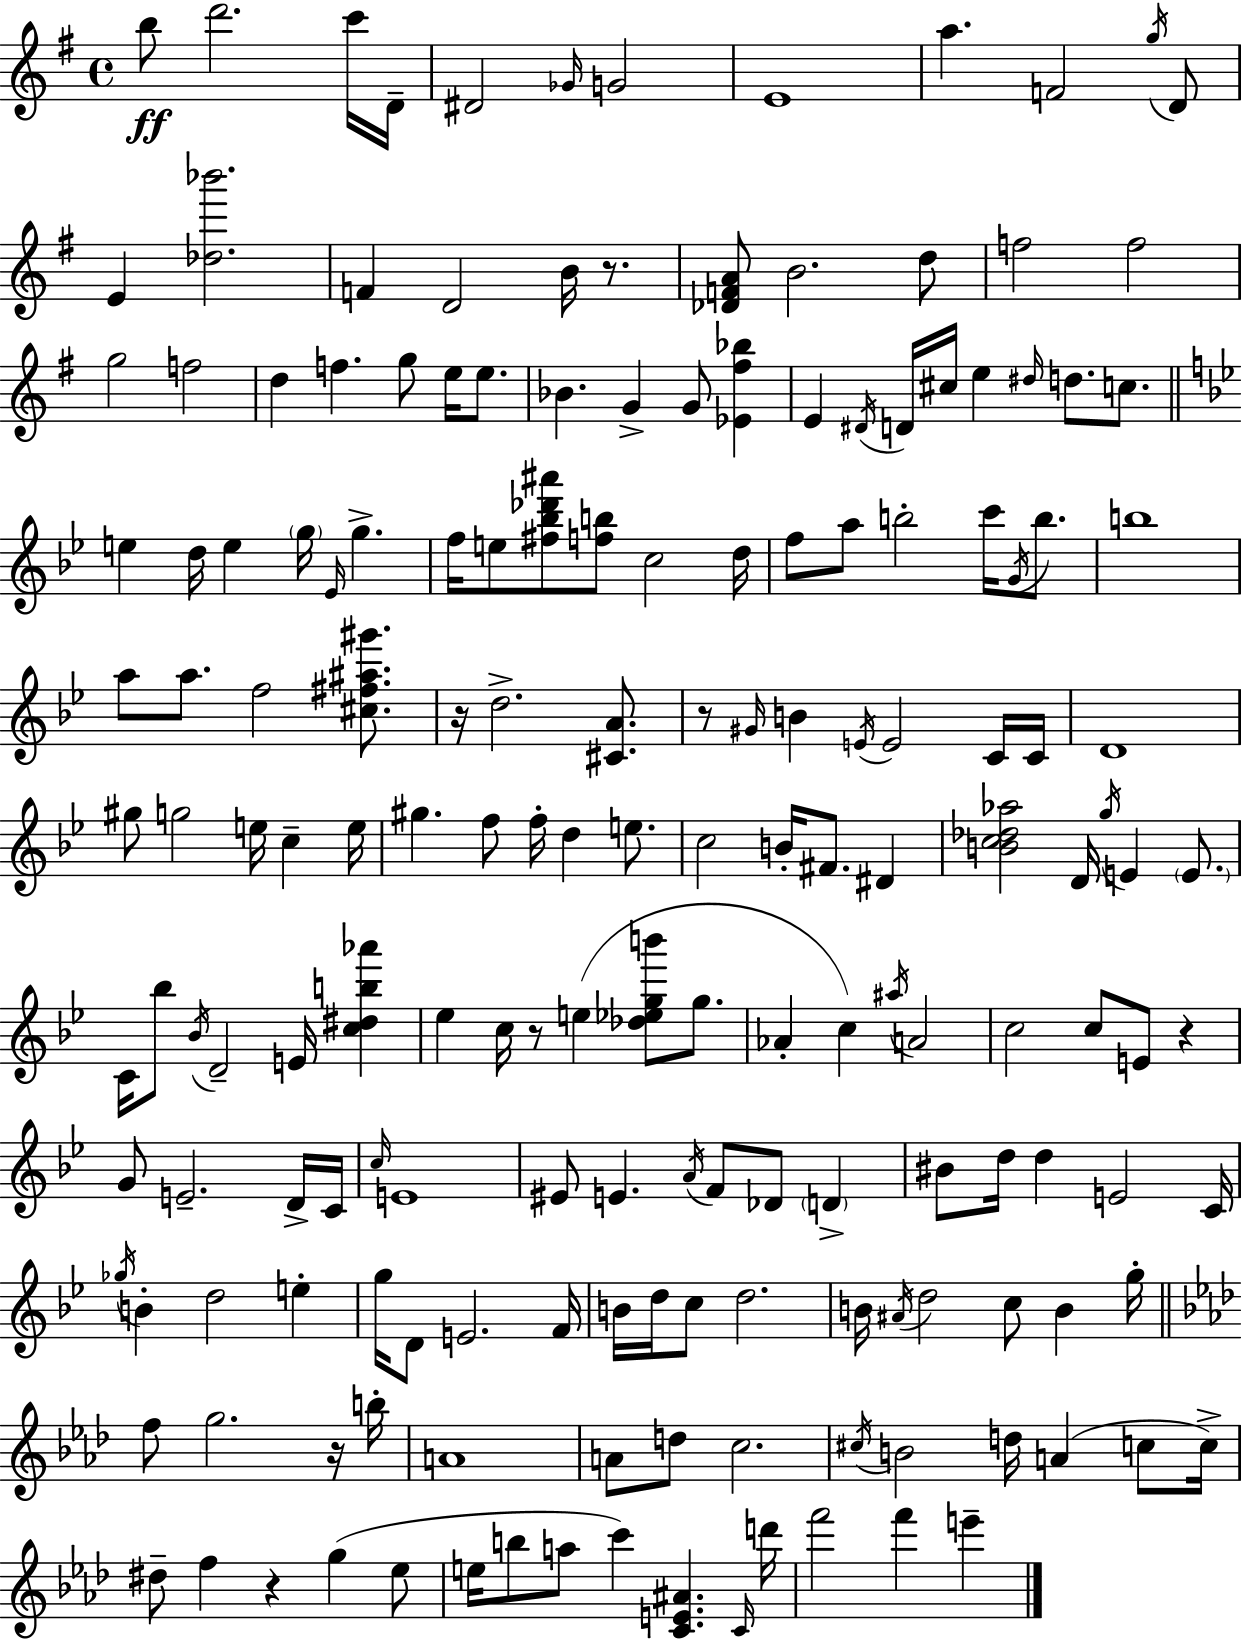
X:1
T:
M:C
L:1/8
K:G
!ff!b d'6 c'/2 !tenuto!D/2 | ^D4 {_G/2} =G4 | E8 | a3 =F4 {/g/2} D |
E2 [_d_b']6 | =F2 D4 B/2 z3/2 | [_D=FA] B6 =d | =f4 =f4 |
g4 =f4 | d2 =f3 g e/2 e3/2 | _B3 !accent!G2 G [_Ef_b]2 | E2 {/^D/2} =D/2 ^c/2 e2 {^d/2} =d3/2 =c3/2 ||
K:Bb
=e2 d/2 =e2 g/2 {_E/2} !accent!g3 | f/2 =e [^fb_d'^a'] [=f=b] c4 =d/2 | f a .=b4 c'/2 {/G/2} =b3/2 | =b8 |
a a3/2 f4 [^c^f^a^g']3/2 | z/2 !accent!d6 [^CA]3/2 | z {^G/2} =B2 {/=E/2} =E4 C/2 C/2 | D8 |
^g =g4 =e/2 !tenuto!c2 =e/2 | ^g3 f .f/2 d2 =e3/2 | c4 .=B/2 ^F3/2 ^D2 | [=Bc_d_a]4 =D/2 {/g/2} =E2 =E3/2 |
C/2 b {/B/2} !tenuto!D4 =E/2 [c^d=b_a']2 | e2 c/2 z (=e2 [_d_eg=b'] g3/2 | ._A2 c2) {/^a/2} =A4 | c4 c =E z2 |
G !tenuto!=E6 !accent!D/2 C/2 | {c/2} =E8 | ^E =E3 {/A/2} F _D !accent!=D2 | ^B d/2 d2 =E4 C/2 |
{/_g/2} .=B2 d4 .=e2 | g/2 D =E6 F/2 | =B/2 d/2 c d6 | =B/2 {/^A/2} d4 c =B2 .g/2 ||
K:Fm
f g6 z/2 .=b/2 | =A8 | =A =d c6 | {/^c/2} =B4 =d/2 (=A2 =c !accent!=c/2) |
!tenuto!^d f2 z2 (g2 e | =e/2 =b =a c'2) [C=E^A]3 {C/2} =d'/2 | f'4 f'2 !tenuto!=e'2 |]